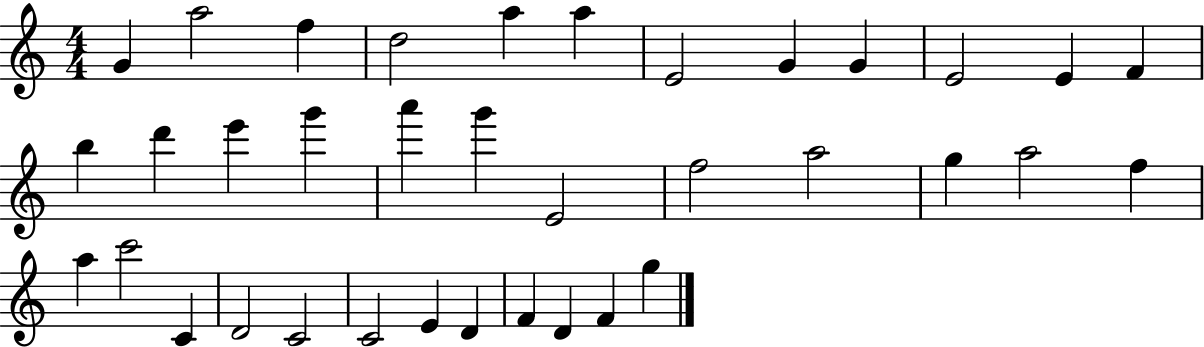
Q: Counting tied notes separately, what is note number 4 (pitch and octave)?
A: D5